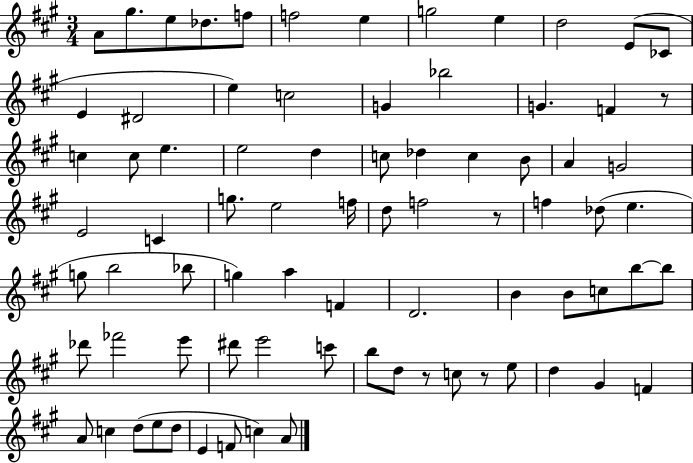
A4/e G#5/e. E5/e Db5/e. F5/e F5/h E5/q G5/h E5/q D5/h E4/e Cb4/e E4/q D#4/h E5/q C5/h G4/q Bb5/h G4/q. F4/q R/e C5/q C5/e E5/q. E5/h D5/q C5/e Db5/q C5/q B4/e A4/q G4/h E4/h C4/q G5/e. E5/h F5/s D5/e F5/h R/e F5/q Db5/e E5/q. G5/e B5/h Bb5/e G5/q A5/q F4/q D4/h. B4/q B4/e C5/e B5/e B5/e Db6/e Fb6/h E6/e D#6/e E6/h C6/e B5/e D5/e R/e C5/e R/e E5/e D5/q G#4/q F4/q A4/e C5/q D5/e E5/e D5/e E4/q F4/e C5/q A4/e